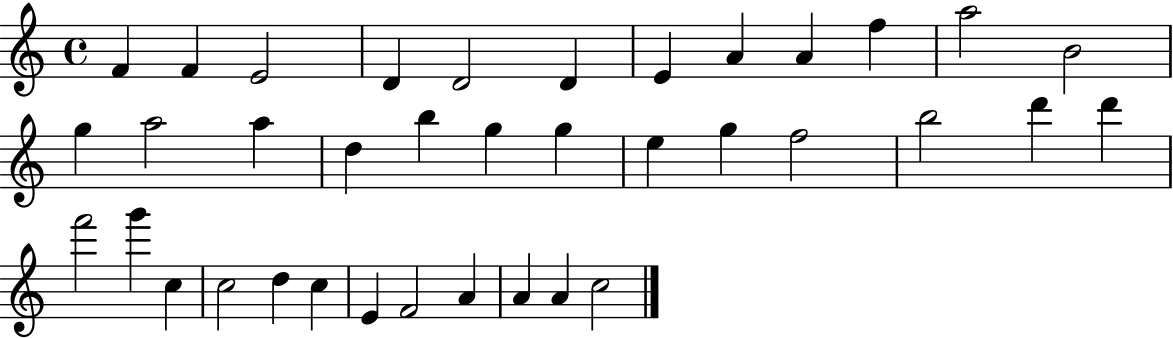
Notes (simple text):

F4/q F4/q E4/h D4/q D4/h D4/q E4/q A4/q A4/q F5/q A5/h B4/h G5/q A5/h A5/q D5/q B5/q G5/q G5/q E5/q G5/q F5/h B5/h D6/q D6/q F6/h G6/q C5/q C5/h D5/q C5/q E4/q F4/h A4/q A4/q A4/q C5/h